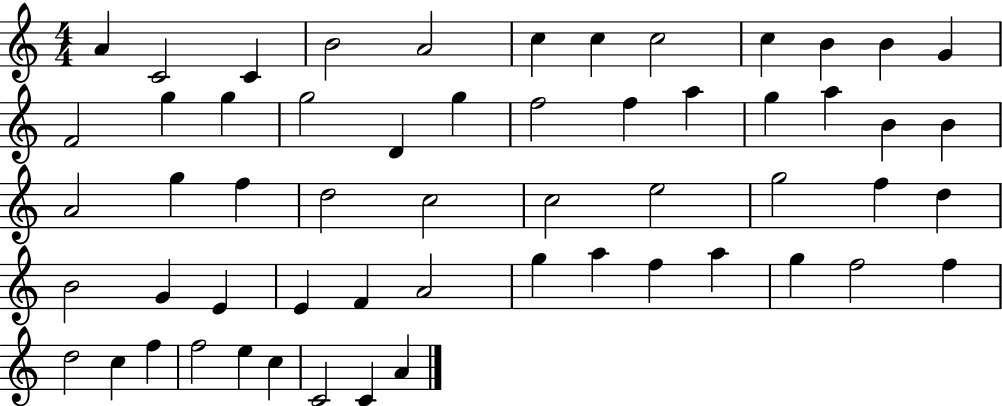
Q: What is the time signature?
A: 4/4